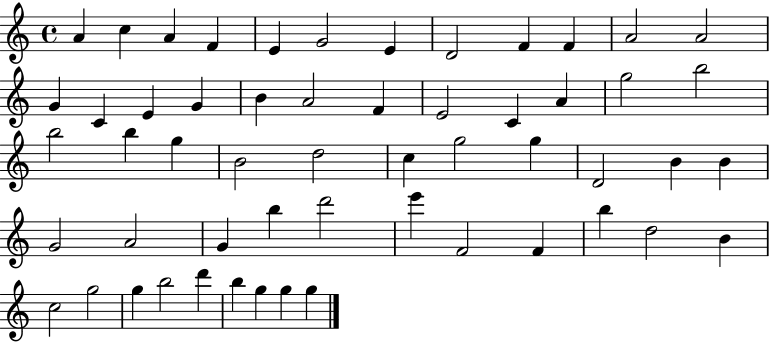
X:1
T:
M:C
L:1/8
K:C
A2 c2 A2 F2 | E2 G4 E2 | D4 F2 F2 | A4 A4 |
G2 C2 E2 G2 | B2 A4 F2 | E4 C2 A2 | g4 b4 |
b4 b2 g2 | B4 d4 | c2 g4 g2 | D4 B2 B2 |
G4 A4 | G2 b2 d'4 | e'2 F4 F2 | b2 d4 B2 |
c4 g4 | g2 b4 d'2 | b2 g2 g2 g2 |]